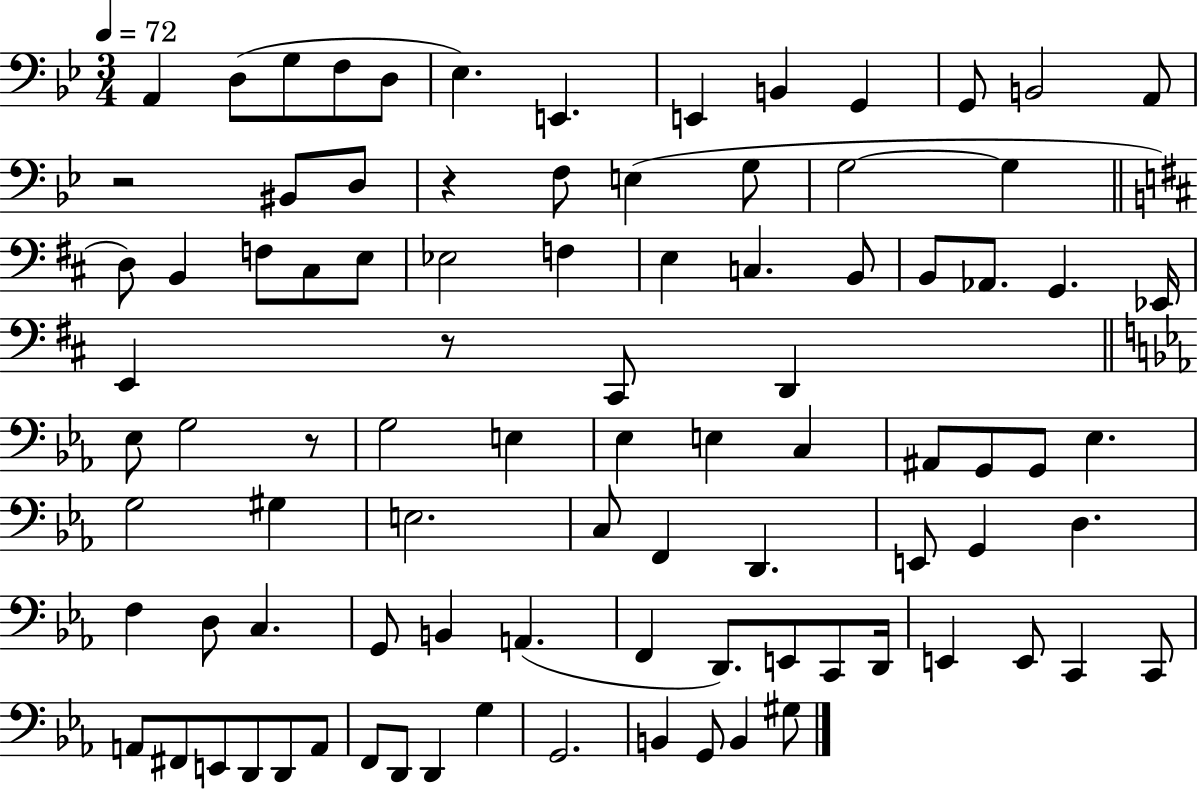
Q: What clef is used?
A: bass